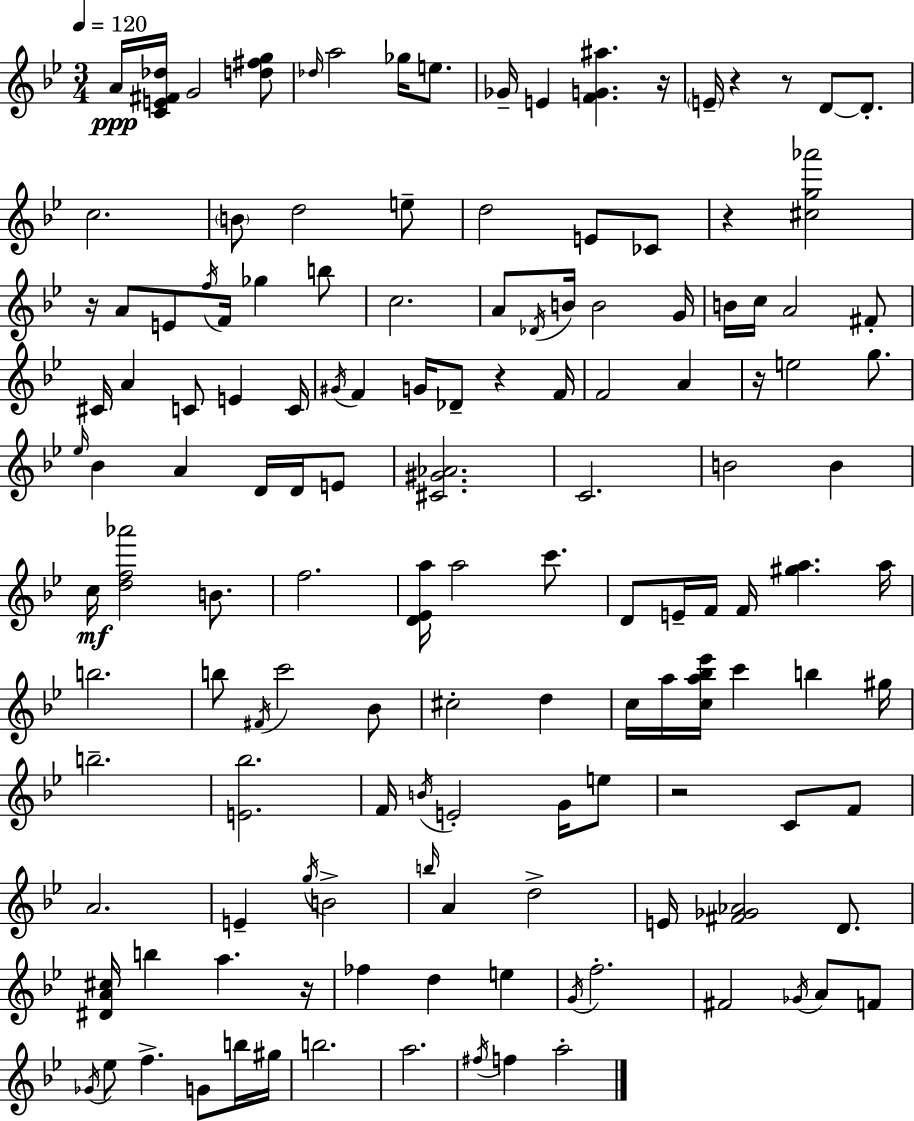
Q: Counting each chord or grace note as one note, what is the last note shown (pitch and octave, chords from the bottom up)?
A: A5